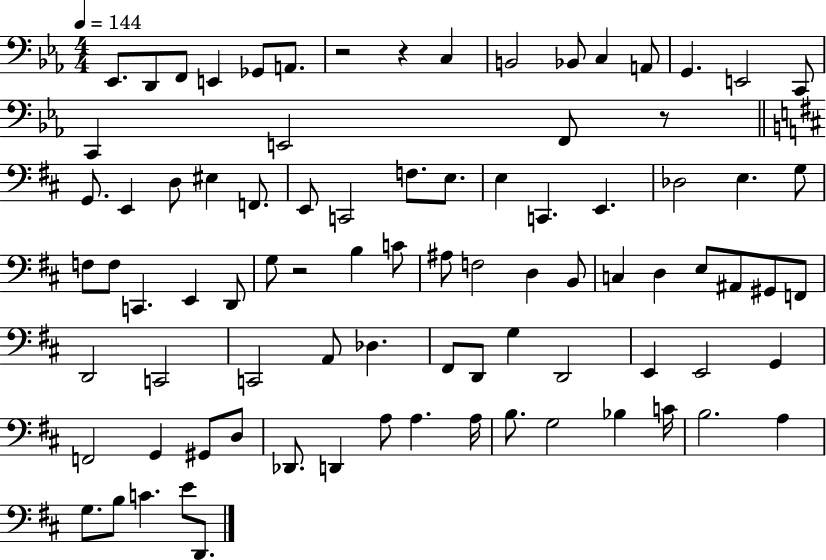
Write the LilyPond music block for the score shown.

{
  \clef bass
  \numericTimeSignature
  \time 4/4
  \key ees \major
  \tempo 4 = 144
  ees,8. d,8 f,8 e,4 ges,8 a,8. | r2 r4 c4 | b,2 bes,8 c4 a,8 | g,4. e,2 c,8 | \break c,4 e,2 f,8 r8 | \bar "||" \break \key b \minor g,8. e,4 d8 eis4 f,8. | e,8 c,2 f8. e8. | e4 c,4. e,4. | des2 e4. g8 | \break f8 f8 c,4. e,4 d,8 | g8 r2 b4 c'8 | ais8 f2 d4 b,8 | c4 d4 e8 ais,8 gis,8 f,8 | \break d,2 c,2 | c,2 a,8 des4. | fis,8 d,8 g4 d,2 | e,4 e,2 g,4 | \break f,2 g,4 gis,8 d8 | des,8. d,4 a8 a4. a16 | b8. g2 bes4 c'16 | b2. a4 | \break g8. b8 c'4. e'8 d,8. | \bar "|."
}